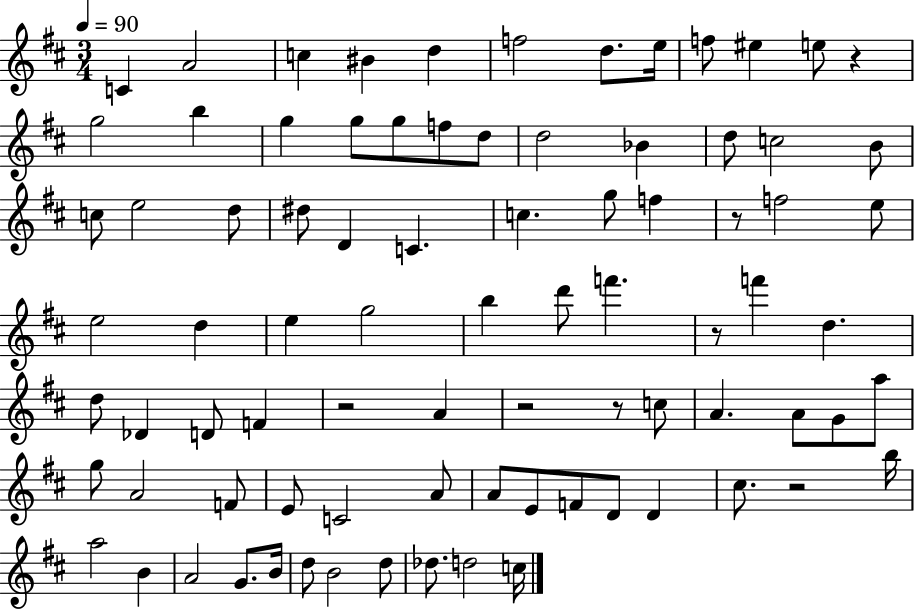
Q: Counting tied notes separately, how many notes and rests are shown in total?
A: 84